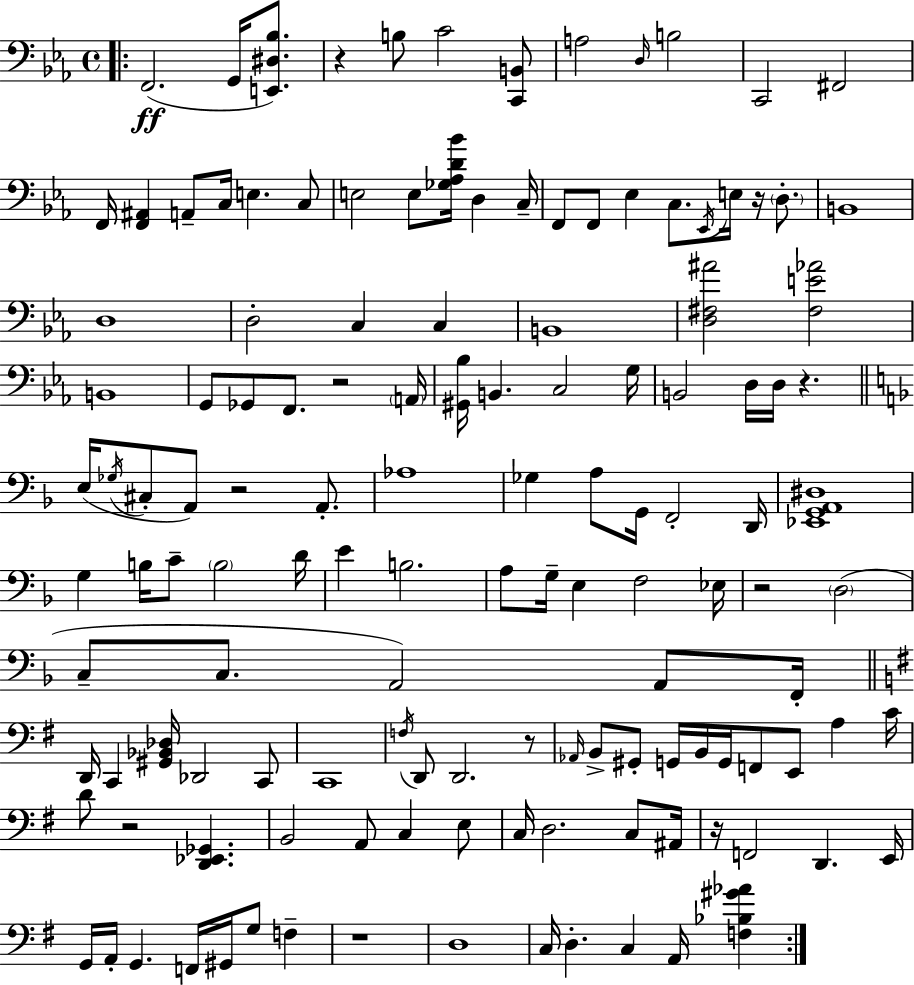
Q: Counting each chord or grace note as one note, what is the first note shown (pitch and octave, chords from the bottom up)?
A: F2